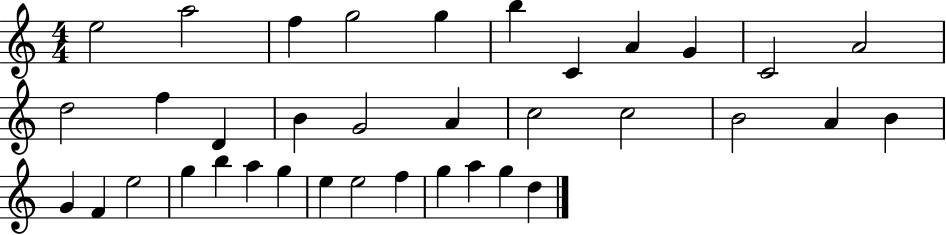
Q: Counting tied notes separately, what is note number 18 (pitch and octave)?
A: C5